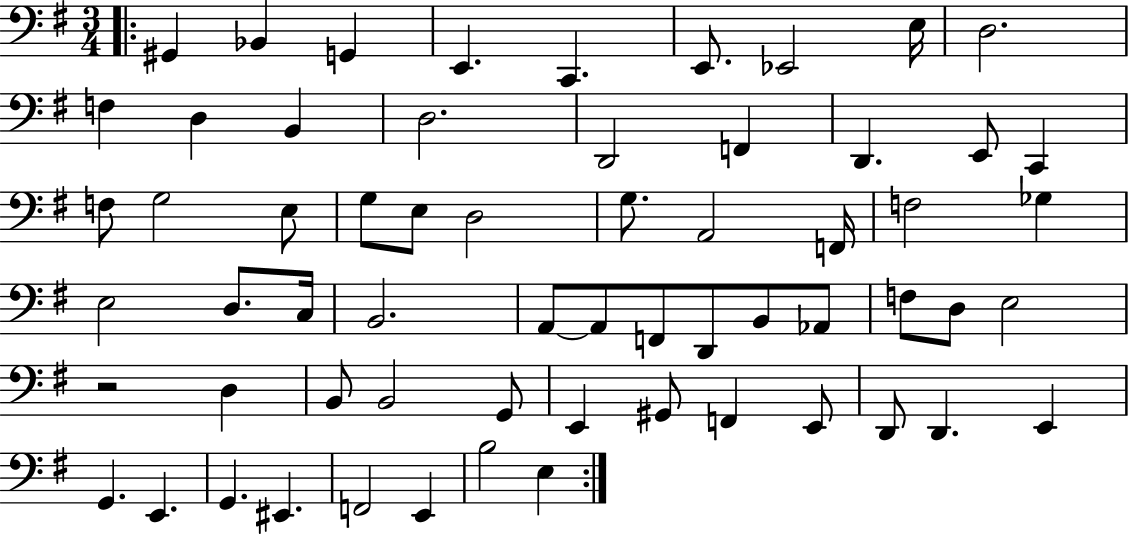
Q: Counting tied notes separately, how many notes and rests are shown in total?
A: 62